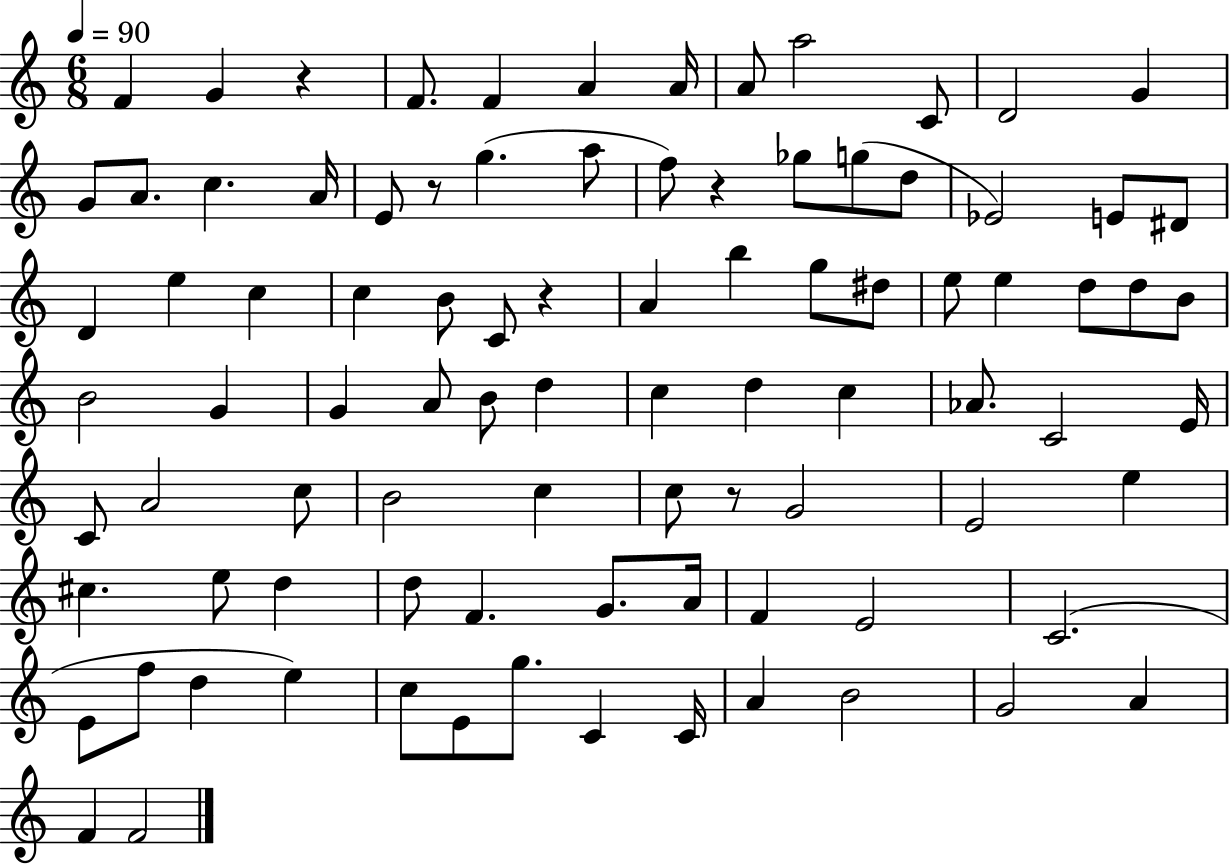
X:1
T:
M:6/8
L:1/8
Q:1/4=90
K:C
F2 G2 z2 | F3/2 F2 A2 A/2 | A a4 C | D4 G2 |
G A3/2 c3 A/2 | E z (g3 a | f) z2 _g (=g d | _E4) =E ^D |
D2 e2 c2 | c2 B C z2 | A2 b2 g ^d | e e2 d d B |
B4 G2 | G2 A B d2 | c2 d2 c2 | _A3/2 C4 E/2 |
C A4 c | B4 c2 | c z G4 | E4 e2 |
^c3 e d2 | d F3 G3/2 A/2 | F2 E4 | (C6 |
E f d2 e2) | c E g3/2 C2 C/2 | A2 B4 | G4 A2 |
F2 F4 |]